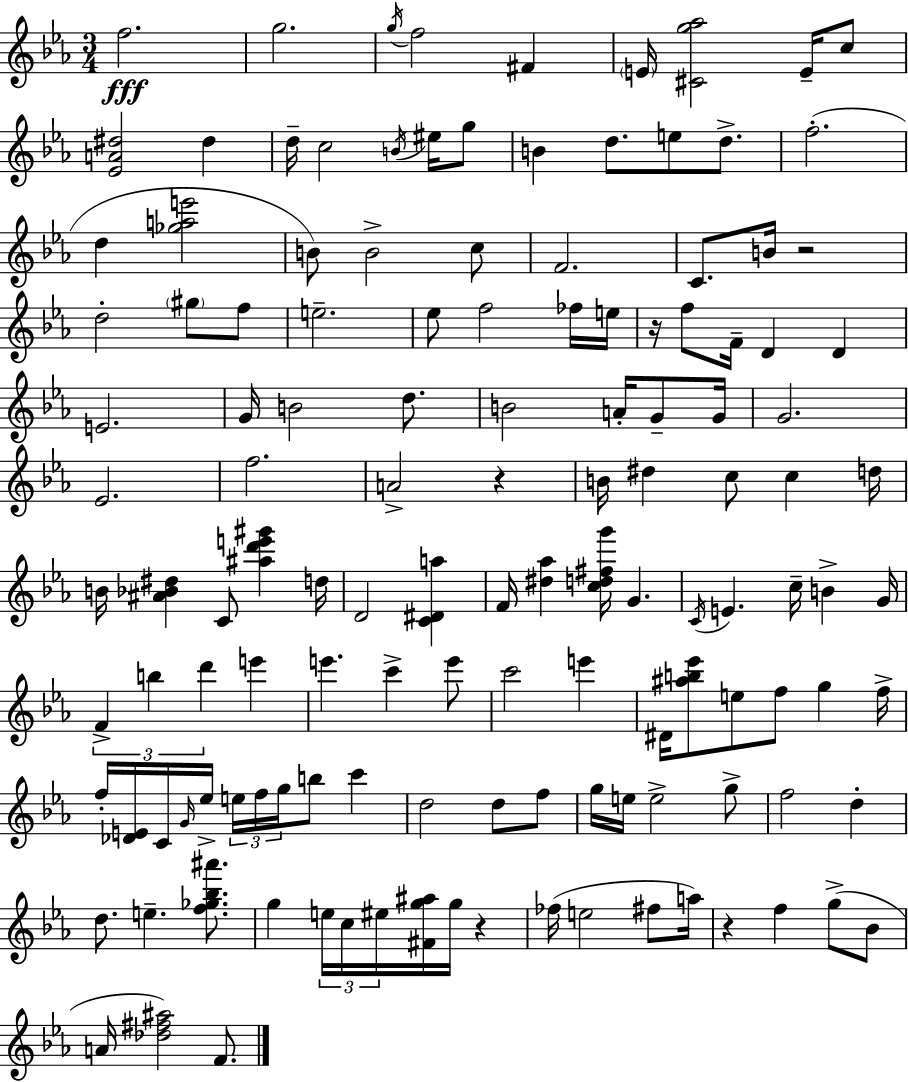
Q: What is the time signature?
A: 3/4